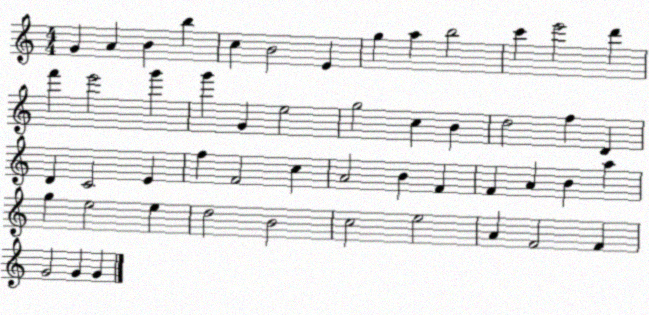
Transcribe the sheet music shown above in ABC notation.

X:1
T:
M:4/4
L:1/8
K:C
G2 A2 B2 b2 | c2 B4 E2 | g2 a2 b4 | c'2 e'4 d'2 |
f'2 e'4 g'2 | g'2 G2 e4 | g4 c2 B2 | d4 f2 D2 |
D2 C4 E2 | f2 F4 c2 | A4 B2 F2 | F2 A2 B2 a2 |
g2 e4 e2 | d4 B4 | c4 e4 | A2 F4 F2 |
G4 G2 G2 |]